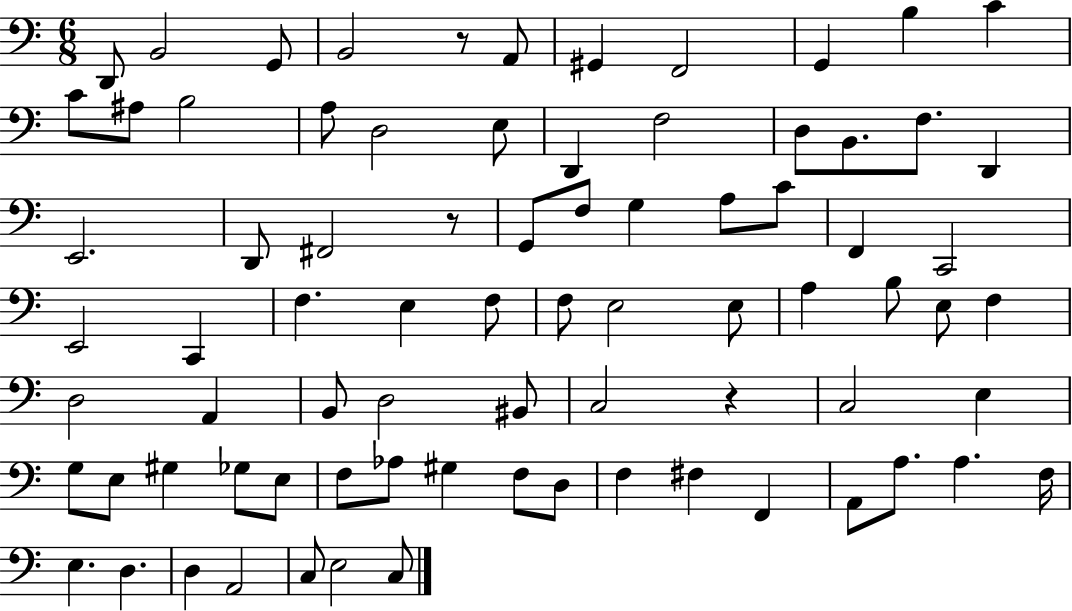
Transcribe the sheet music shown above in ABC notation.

X:1
T:
M:6/8
L:1/8
K:C clef=bass
D,, B,,4 G,, | B,,4 z A,, | ^G,,2 F,,4 | G,,2 B,2 C2 |
C ^A, B,4 | A, D,4 E, | D,,2 F,4 | D, B,,3/2 F,3/2 D,,2 |
E,,6 | D,, ^F,,4 z | G,, F, G,2 A, C | F,,2 C,,4 |
E,,4 C,,2 | F,3 E,2 F, | F, E,4 E, | A,2 B, E, F,2 |
D,4 A,,2 | B,, D,4 ^B,, | C,4 z2 | C,4 E,2 |
G, E, ^G,2 _G, E, | F, _A, ^G,2 F, D, | F,2 ^F,2 =F,,2 | A,, A,3/2 A,3 F,/2 |
E,3 D,3 | D,2 A,,4 | C, E,4 C, |]